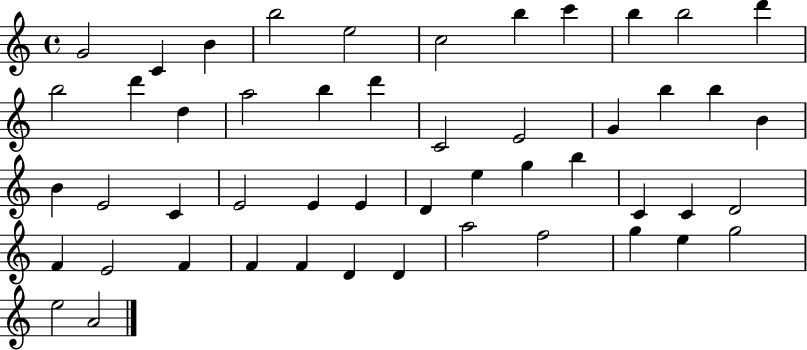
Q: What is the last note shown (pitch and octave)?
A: A4